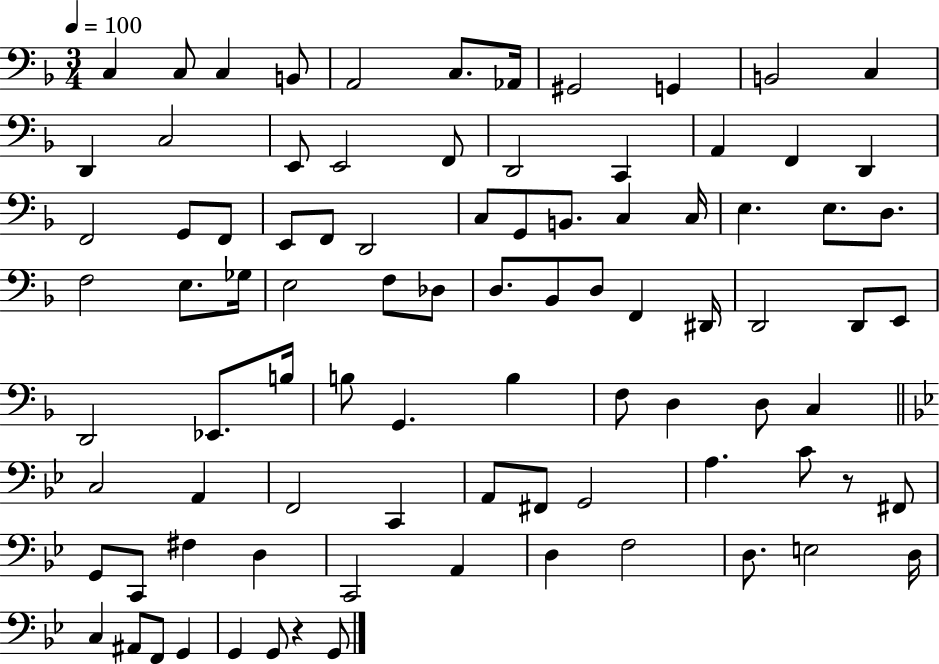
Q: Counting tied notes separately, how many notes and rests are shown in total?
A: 89